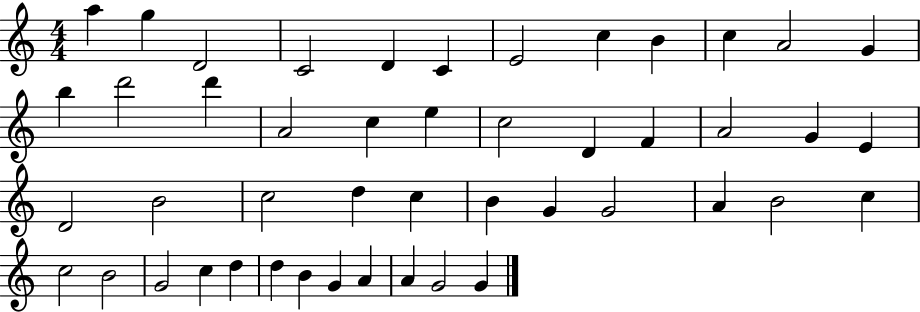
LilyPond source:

{
  \clef treble
  \numericTimeSignature
  \time 4/4
  \key c \major
  a''4 g''4 d'2 | c'2 d'4 c'4 | e'2 c''4 b'4 | c''4 a'2 g'4 | \break b''4 d'''2 d'''4 | a'2 c''4 e''4 | c''2 d'4 f'4 | a'2 g'4 e'4 | \break d'2 b'2 | c''2 d''4 c''4 | b'4 g'4 g'2 | a'4 b'2 c''4 | \break c''2 b'2 | g'2 c''4 d''4 | d''4 b'4 g'4 a'4 | a'4 g'2 g'4 | \break \bar "|."
}